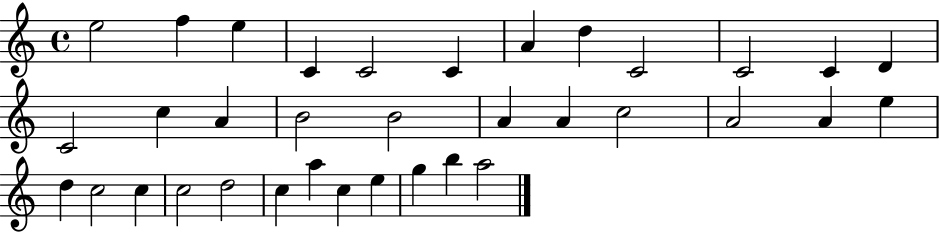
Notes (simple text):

E5/h F5/q E5/q C4/q C4/h C4/q A4/q D5/q C4/h C4/h C4/q D4/q C4/h C5/q A4/q B4/h B4/h A4/q A4/q C5/h A4/h A4/q E5/q D5/q C5/h C5/q C5/h D5/h C5/q A5/q C5/q E5/q G5/q B5/q A5/h